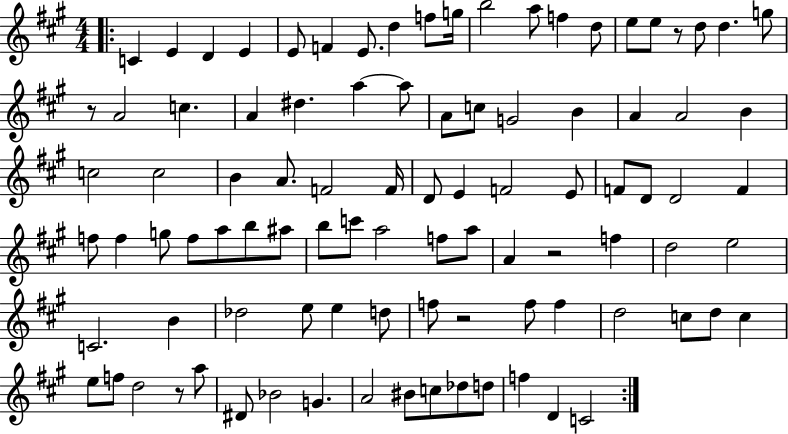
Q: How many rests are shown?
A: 5